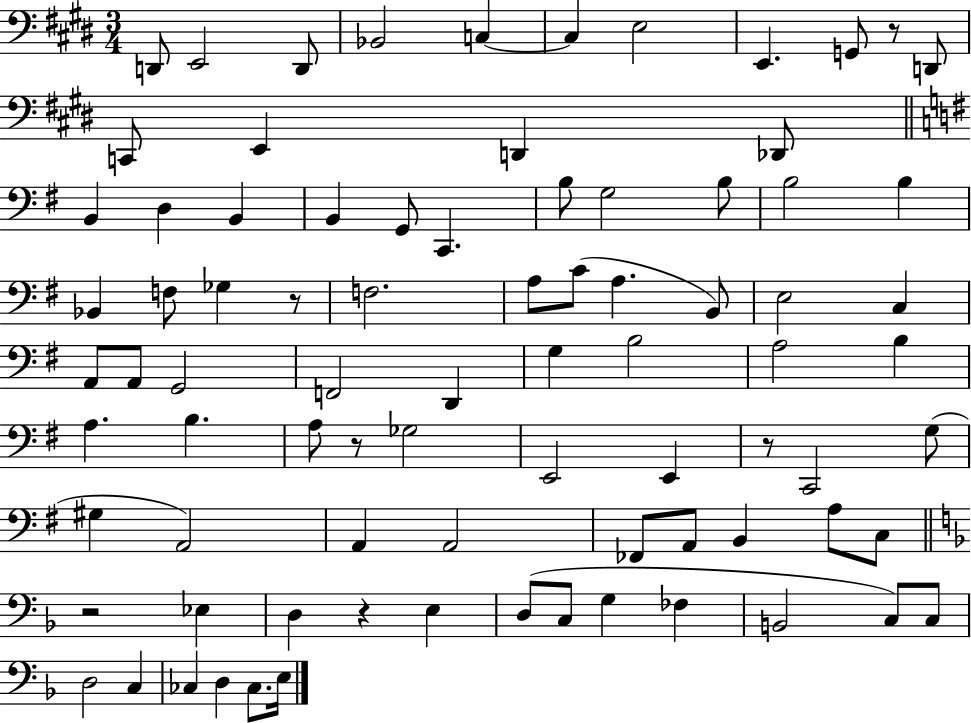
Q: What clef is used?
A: bass